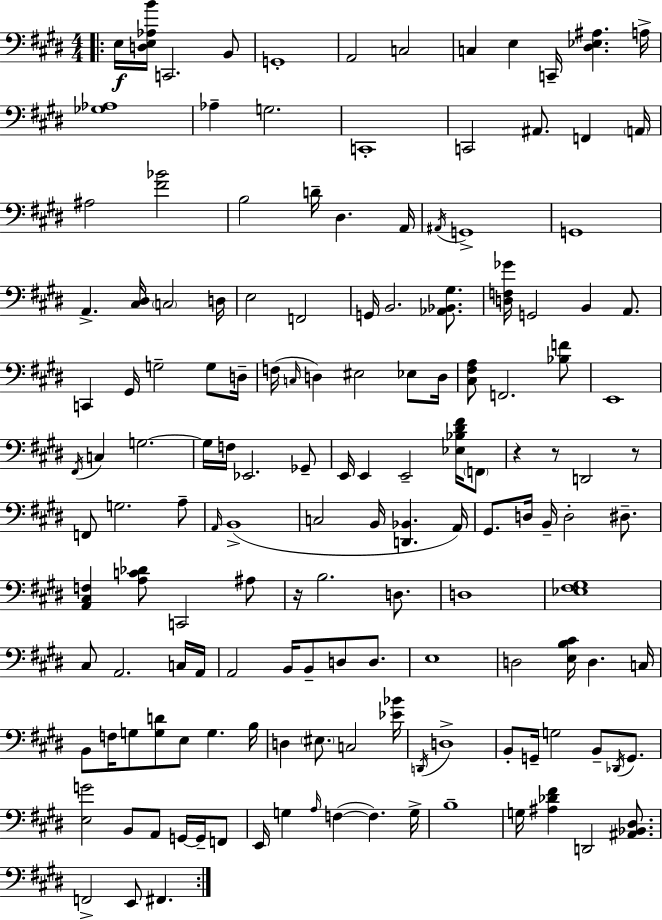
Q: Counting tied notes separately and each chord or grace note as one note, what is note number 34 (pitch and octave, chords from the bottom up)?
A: E3